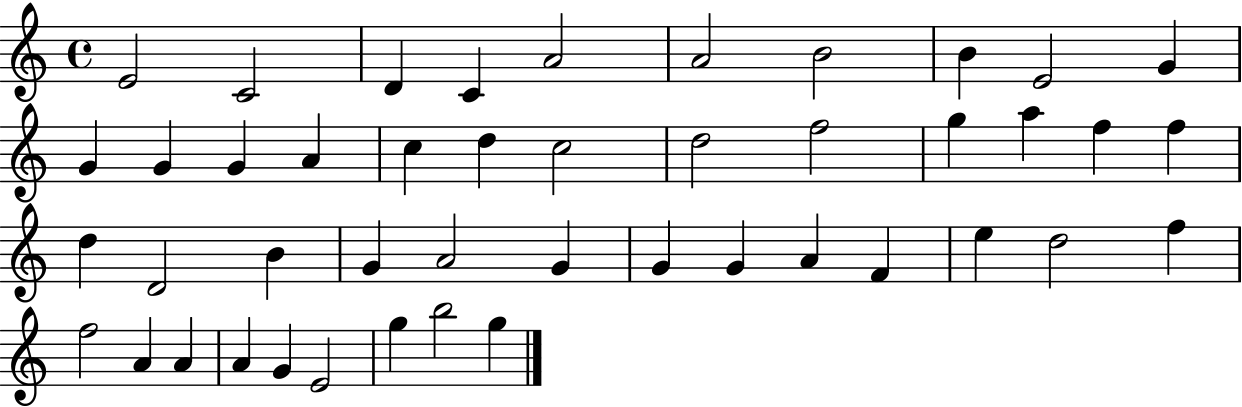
X:1
T:
M:C
L:1/8
K:C
E4 C4 | D2 C2 A4 | A4 B4 | B2 E4 G2 |
G2 G2 G2 A2 | c2 d2 c4 | d4 f4 | g2 a2 f2 f2 |
d2 D4 B2 | G2 A4 G2 | G2 G2 A2 F2 | e2 d4 f2 |
f4 A2 A2 | A2 G2 E4 | g2 b4 g2 |]